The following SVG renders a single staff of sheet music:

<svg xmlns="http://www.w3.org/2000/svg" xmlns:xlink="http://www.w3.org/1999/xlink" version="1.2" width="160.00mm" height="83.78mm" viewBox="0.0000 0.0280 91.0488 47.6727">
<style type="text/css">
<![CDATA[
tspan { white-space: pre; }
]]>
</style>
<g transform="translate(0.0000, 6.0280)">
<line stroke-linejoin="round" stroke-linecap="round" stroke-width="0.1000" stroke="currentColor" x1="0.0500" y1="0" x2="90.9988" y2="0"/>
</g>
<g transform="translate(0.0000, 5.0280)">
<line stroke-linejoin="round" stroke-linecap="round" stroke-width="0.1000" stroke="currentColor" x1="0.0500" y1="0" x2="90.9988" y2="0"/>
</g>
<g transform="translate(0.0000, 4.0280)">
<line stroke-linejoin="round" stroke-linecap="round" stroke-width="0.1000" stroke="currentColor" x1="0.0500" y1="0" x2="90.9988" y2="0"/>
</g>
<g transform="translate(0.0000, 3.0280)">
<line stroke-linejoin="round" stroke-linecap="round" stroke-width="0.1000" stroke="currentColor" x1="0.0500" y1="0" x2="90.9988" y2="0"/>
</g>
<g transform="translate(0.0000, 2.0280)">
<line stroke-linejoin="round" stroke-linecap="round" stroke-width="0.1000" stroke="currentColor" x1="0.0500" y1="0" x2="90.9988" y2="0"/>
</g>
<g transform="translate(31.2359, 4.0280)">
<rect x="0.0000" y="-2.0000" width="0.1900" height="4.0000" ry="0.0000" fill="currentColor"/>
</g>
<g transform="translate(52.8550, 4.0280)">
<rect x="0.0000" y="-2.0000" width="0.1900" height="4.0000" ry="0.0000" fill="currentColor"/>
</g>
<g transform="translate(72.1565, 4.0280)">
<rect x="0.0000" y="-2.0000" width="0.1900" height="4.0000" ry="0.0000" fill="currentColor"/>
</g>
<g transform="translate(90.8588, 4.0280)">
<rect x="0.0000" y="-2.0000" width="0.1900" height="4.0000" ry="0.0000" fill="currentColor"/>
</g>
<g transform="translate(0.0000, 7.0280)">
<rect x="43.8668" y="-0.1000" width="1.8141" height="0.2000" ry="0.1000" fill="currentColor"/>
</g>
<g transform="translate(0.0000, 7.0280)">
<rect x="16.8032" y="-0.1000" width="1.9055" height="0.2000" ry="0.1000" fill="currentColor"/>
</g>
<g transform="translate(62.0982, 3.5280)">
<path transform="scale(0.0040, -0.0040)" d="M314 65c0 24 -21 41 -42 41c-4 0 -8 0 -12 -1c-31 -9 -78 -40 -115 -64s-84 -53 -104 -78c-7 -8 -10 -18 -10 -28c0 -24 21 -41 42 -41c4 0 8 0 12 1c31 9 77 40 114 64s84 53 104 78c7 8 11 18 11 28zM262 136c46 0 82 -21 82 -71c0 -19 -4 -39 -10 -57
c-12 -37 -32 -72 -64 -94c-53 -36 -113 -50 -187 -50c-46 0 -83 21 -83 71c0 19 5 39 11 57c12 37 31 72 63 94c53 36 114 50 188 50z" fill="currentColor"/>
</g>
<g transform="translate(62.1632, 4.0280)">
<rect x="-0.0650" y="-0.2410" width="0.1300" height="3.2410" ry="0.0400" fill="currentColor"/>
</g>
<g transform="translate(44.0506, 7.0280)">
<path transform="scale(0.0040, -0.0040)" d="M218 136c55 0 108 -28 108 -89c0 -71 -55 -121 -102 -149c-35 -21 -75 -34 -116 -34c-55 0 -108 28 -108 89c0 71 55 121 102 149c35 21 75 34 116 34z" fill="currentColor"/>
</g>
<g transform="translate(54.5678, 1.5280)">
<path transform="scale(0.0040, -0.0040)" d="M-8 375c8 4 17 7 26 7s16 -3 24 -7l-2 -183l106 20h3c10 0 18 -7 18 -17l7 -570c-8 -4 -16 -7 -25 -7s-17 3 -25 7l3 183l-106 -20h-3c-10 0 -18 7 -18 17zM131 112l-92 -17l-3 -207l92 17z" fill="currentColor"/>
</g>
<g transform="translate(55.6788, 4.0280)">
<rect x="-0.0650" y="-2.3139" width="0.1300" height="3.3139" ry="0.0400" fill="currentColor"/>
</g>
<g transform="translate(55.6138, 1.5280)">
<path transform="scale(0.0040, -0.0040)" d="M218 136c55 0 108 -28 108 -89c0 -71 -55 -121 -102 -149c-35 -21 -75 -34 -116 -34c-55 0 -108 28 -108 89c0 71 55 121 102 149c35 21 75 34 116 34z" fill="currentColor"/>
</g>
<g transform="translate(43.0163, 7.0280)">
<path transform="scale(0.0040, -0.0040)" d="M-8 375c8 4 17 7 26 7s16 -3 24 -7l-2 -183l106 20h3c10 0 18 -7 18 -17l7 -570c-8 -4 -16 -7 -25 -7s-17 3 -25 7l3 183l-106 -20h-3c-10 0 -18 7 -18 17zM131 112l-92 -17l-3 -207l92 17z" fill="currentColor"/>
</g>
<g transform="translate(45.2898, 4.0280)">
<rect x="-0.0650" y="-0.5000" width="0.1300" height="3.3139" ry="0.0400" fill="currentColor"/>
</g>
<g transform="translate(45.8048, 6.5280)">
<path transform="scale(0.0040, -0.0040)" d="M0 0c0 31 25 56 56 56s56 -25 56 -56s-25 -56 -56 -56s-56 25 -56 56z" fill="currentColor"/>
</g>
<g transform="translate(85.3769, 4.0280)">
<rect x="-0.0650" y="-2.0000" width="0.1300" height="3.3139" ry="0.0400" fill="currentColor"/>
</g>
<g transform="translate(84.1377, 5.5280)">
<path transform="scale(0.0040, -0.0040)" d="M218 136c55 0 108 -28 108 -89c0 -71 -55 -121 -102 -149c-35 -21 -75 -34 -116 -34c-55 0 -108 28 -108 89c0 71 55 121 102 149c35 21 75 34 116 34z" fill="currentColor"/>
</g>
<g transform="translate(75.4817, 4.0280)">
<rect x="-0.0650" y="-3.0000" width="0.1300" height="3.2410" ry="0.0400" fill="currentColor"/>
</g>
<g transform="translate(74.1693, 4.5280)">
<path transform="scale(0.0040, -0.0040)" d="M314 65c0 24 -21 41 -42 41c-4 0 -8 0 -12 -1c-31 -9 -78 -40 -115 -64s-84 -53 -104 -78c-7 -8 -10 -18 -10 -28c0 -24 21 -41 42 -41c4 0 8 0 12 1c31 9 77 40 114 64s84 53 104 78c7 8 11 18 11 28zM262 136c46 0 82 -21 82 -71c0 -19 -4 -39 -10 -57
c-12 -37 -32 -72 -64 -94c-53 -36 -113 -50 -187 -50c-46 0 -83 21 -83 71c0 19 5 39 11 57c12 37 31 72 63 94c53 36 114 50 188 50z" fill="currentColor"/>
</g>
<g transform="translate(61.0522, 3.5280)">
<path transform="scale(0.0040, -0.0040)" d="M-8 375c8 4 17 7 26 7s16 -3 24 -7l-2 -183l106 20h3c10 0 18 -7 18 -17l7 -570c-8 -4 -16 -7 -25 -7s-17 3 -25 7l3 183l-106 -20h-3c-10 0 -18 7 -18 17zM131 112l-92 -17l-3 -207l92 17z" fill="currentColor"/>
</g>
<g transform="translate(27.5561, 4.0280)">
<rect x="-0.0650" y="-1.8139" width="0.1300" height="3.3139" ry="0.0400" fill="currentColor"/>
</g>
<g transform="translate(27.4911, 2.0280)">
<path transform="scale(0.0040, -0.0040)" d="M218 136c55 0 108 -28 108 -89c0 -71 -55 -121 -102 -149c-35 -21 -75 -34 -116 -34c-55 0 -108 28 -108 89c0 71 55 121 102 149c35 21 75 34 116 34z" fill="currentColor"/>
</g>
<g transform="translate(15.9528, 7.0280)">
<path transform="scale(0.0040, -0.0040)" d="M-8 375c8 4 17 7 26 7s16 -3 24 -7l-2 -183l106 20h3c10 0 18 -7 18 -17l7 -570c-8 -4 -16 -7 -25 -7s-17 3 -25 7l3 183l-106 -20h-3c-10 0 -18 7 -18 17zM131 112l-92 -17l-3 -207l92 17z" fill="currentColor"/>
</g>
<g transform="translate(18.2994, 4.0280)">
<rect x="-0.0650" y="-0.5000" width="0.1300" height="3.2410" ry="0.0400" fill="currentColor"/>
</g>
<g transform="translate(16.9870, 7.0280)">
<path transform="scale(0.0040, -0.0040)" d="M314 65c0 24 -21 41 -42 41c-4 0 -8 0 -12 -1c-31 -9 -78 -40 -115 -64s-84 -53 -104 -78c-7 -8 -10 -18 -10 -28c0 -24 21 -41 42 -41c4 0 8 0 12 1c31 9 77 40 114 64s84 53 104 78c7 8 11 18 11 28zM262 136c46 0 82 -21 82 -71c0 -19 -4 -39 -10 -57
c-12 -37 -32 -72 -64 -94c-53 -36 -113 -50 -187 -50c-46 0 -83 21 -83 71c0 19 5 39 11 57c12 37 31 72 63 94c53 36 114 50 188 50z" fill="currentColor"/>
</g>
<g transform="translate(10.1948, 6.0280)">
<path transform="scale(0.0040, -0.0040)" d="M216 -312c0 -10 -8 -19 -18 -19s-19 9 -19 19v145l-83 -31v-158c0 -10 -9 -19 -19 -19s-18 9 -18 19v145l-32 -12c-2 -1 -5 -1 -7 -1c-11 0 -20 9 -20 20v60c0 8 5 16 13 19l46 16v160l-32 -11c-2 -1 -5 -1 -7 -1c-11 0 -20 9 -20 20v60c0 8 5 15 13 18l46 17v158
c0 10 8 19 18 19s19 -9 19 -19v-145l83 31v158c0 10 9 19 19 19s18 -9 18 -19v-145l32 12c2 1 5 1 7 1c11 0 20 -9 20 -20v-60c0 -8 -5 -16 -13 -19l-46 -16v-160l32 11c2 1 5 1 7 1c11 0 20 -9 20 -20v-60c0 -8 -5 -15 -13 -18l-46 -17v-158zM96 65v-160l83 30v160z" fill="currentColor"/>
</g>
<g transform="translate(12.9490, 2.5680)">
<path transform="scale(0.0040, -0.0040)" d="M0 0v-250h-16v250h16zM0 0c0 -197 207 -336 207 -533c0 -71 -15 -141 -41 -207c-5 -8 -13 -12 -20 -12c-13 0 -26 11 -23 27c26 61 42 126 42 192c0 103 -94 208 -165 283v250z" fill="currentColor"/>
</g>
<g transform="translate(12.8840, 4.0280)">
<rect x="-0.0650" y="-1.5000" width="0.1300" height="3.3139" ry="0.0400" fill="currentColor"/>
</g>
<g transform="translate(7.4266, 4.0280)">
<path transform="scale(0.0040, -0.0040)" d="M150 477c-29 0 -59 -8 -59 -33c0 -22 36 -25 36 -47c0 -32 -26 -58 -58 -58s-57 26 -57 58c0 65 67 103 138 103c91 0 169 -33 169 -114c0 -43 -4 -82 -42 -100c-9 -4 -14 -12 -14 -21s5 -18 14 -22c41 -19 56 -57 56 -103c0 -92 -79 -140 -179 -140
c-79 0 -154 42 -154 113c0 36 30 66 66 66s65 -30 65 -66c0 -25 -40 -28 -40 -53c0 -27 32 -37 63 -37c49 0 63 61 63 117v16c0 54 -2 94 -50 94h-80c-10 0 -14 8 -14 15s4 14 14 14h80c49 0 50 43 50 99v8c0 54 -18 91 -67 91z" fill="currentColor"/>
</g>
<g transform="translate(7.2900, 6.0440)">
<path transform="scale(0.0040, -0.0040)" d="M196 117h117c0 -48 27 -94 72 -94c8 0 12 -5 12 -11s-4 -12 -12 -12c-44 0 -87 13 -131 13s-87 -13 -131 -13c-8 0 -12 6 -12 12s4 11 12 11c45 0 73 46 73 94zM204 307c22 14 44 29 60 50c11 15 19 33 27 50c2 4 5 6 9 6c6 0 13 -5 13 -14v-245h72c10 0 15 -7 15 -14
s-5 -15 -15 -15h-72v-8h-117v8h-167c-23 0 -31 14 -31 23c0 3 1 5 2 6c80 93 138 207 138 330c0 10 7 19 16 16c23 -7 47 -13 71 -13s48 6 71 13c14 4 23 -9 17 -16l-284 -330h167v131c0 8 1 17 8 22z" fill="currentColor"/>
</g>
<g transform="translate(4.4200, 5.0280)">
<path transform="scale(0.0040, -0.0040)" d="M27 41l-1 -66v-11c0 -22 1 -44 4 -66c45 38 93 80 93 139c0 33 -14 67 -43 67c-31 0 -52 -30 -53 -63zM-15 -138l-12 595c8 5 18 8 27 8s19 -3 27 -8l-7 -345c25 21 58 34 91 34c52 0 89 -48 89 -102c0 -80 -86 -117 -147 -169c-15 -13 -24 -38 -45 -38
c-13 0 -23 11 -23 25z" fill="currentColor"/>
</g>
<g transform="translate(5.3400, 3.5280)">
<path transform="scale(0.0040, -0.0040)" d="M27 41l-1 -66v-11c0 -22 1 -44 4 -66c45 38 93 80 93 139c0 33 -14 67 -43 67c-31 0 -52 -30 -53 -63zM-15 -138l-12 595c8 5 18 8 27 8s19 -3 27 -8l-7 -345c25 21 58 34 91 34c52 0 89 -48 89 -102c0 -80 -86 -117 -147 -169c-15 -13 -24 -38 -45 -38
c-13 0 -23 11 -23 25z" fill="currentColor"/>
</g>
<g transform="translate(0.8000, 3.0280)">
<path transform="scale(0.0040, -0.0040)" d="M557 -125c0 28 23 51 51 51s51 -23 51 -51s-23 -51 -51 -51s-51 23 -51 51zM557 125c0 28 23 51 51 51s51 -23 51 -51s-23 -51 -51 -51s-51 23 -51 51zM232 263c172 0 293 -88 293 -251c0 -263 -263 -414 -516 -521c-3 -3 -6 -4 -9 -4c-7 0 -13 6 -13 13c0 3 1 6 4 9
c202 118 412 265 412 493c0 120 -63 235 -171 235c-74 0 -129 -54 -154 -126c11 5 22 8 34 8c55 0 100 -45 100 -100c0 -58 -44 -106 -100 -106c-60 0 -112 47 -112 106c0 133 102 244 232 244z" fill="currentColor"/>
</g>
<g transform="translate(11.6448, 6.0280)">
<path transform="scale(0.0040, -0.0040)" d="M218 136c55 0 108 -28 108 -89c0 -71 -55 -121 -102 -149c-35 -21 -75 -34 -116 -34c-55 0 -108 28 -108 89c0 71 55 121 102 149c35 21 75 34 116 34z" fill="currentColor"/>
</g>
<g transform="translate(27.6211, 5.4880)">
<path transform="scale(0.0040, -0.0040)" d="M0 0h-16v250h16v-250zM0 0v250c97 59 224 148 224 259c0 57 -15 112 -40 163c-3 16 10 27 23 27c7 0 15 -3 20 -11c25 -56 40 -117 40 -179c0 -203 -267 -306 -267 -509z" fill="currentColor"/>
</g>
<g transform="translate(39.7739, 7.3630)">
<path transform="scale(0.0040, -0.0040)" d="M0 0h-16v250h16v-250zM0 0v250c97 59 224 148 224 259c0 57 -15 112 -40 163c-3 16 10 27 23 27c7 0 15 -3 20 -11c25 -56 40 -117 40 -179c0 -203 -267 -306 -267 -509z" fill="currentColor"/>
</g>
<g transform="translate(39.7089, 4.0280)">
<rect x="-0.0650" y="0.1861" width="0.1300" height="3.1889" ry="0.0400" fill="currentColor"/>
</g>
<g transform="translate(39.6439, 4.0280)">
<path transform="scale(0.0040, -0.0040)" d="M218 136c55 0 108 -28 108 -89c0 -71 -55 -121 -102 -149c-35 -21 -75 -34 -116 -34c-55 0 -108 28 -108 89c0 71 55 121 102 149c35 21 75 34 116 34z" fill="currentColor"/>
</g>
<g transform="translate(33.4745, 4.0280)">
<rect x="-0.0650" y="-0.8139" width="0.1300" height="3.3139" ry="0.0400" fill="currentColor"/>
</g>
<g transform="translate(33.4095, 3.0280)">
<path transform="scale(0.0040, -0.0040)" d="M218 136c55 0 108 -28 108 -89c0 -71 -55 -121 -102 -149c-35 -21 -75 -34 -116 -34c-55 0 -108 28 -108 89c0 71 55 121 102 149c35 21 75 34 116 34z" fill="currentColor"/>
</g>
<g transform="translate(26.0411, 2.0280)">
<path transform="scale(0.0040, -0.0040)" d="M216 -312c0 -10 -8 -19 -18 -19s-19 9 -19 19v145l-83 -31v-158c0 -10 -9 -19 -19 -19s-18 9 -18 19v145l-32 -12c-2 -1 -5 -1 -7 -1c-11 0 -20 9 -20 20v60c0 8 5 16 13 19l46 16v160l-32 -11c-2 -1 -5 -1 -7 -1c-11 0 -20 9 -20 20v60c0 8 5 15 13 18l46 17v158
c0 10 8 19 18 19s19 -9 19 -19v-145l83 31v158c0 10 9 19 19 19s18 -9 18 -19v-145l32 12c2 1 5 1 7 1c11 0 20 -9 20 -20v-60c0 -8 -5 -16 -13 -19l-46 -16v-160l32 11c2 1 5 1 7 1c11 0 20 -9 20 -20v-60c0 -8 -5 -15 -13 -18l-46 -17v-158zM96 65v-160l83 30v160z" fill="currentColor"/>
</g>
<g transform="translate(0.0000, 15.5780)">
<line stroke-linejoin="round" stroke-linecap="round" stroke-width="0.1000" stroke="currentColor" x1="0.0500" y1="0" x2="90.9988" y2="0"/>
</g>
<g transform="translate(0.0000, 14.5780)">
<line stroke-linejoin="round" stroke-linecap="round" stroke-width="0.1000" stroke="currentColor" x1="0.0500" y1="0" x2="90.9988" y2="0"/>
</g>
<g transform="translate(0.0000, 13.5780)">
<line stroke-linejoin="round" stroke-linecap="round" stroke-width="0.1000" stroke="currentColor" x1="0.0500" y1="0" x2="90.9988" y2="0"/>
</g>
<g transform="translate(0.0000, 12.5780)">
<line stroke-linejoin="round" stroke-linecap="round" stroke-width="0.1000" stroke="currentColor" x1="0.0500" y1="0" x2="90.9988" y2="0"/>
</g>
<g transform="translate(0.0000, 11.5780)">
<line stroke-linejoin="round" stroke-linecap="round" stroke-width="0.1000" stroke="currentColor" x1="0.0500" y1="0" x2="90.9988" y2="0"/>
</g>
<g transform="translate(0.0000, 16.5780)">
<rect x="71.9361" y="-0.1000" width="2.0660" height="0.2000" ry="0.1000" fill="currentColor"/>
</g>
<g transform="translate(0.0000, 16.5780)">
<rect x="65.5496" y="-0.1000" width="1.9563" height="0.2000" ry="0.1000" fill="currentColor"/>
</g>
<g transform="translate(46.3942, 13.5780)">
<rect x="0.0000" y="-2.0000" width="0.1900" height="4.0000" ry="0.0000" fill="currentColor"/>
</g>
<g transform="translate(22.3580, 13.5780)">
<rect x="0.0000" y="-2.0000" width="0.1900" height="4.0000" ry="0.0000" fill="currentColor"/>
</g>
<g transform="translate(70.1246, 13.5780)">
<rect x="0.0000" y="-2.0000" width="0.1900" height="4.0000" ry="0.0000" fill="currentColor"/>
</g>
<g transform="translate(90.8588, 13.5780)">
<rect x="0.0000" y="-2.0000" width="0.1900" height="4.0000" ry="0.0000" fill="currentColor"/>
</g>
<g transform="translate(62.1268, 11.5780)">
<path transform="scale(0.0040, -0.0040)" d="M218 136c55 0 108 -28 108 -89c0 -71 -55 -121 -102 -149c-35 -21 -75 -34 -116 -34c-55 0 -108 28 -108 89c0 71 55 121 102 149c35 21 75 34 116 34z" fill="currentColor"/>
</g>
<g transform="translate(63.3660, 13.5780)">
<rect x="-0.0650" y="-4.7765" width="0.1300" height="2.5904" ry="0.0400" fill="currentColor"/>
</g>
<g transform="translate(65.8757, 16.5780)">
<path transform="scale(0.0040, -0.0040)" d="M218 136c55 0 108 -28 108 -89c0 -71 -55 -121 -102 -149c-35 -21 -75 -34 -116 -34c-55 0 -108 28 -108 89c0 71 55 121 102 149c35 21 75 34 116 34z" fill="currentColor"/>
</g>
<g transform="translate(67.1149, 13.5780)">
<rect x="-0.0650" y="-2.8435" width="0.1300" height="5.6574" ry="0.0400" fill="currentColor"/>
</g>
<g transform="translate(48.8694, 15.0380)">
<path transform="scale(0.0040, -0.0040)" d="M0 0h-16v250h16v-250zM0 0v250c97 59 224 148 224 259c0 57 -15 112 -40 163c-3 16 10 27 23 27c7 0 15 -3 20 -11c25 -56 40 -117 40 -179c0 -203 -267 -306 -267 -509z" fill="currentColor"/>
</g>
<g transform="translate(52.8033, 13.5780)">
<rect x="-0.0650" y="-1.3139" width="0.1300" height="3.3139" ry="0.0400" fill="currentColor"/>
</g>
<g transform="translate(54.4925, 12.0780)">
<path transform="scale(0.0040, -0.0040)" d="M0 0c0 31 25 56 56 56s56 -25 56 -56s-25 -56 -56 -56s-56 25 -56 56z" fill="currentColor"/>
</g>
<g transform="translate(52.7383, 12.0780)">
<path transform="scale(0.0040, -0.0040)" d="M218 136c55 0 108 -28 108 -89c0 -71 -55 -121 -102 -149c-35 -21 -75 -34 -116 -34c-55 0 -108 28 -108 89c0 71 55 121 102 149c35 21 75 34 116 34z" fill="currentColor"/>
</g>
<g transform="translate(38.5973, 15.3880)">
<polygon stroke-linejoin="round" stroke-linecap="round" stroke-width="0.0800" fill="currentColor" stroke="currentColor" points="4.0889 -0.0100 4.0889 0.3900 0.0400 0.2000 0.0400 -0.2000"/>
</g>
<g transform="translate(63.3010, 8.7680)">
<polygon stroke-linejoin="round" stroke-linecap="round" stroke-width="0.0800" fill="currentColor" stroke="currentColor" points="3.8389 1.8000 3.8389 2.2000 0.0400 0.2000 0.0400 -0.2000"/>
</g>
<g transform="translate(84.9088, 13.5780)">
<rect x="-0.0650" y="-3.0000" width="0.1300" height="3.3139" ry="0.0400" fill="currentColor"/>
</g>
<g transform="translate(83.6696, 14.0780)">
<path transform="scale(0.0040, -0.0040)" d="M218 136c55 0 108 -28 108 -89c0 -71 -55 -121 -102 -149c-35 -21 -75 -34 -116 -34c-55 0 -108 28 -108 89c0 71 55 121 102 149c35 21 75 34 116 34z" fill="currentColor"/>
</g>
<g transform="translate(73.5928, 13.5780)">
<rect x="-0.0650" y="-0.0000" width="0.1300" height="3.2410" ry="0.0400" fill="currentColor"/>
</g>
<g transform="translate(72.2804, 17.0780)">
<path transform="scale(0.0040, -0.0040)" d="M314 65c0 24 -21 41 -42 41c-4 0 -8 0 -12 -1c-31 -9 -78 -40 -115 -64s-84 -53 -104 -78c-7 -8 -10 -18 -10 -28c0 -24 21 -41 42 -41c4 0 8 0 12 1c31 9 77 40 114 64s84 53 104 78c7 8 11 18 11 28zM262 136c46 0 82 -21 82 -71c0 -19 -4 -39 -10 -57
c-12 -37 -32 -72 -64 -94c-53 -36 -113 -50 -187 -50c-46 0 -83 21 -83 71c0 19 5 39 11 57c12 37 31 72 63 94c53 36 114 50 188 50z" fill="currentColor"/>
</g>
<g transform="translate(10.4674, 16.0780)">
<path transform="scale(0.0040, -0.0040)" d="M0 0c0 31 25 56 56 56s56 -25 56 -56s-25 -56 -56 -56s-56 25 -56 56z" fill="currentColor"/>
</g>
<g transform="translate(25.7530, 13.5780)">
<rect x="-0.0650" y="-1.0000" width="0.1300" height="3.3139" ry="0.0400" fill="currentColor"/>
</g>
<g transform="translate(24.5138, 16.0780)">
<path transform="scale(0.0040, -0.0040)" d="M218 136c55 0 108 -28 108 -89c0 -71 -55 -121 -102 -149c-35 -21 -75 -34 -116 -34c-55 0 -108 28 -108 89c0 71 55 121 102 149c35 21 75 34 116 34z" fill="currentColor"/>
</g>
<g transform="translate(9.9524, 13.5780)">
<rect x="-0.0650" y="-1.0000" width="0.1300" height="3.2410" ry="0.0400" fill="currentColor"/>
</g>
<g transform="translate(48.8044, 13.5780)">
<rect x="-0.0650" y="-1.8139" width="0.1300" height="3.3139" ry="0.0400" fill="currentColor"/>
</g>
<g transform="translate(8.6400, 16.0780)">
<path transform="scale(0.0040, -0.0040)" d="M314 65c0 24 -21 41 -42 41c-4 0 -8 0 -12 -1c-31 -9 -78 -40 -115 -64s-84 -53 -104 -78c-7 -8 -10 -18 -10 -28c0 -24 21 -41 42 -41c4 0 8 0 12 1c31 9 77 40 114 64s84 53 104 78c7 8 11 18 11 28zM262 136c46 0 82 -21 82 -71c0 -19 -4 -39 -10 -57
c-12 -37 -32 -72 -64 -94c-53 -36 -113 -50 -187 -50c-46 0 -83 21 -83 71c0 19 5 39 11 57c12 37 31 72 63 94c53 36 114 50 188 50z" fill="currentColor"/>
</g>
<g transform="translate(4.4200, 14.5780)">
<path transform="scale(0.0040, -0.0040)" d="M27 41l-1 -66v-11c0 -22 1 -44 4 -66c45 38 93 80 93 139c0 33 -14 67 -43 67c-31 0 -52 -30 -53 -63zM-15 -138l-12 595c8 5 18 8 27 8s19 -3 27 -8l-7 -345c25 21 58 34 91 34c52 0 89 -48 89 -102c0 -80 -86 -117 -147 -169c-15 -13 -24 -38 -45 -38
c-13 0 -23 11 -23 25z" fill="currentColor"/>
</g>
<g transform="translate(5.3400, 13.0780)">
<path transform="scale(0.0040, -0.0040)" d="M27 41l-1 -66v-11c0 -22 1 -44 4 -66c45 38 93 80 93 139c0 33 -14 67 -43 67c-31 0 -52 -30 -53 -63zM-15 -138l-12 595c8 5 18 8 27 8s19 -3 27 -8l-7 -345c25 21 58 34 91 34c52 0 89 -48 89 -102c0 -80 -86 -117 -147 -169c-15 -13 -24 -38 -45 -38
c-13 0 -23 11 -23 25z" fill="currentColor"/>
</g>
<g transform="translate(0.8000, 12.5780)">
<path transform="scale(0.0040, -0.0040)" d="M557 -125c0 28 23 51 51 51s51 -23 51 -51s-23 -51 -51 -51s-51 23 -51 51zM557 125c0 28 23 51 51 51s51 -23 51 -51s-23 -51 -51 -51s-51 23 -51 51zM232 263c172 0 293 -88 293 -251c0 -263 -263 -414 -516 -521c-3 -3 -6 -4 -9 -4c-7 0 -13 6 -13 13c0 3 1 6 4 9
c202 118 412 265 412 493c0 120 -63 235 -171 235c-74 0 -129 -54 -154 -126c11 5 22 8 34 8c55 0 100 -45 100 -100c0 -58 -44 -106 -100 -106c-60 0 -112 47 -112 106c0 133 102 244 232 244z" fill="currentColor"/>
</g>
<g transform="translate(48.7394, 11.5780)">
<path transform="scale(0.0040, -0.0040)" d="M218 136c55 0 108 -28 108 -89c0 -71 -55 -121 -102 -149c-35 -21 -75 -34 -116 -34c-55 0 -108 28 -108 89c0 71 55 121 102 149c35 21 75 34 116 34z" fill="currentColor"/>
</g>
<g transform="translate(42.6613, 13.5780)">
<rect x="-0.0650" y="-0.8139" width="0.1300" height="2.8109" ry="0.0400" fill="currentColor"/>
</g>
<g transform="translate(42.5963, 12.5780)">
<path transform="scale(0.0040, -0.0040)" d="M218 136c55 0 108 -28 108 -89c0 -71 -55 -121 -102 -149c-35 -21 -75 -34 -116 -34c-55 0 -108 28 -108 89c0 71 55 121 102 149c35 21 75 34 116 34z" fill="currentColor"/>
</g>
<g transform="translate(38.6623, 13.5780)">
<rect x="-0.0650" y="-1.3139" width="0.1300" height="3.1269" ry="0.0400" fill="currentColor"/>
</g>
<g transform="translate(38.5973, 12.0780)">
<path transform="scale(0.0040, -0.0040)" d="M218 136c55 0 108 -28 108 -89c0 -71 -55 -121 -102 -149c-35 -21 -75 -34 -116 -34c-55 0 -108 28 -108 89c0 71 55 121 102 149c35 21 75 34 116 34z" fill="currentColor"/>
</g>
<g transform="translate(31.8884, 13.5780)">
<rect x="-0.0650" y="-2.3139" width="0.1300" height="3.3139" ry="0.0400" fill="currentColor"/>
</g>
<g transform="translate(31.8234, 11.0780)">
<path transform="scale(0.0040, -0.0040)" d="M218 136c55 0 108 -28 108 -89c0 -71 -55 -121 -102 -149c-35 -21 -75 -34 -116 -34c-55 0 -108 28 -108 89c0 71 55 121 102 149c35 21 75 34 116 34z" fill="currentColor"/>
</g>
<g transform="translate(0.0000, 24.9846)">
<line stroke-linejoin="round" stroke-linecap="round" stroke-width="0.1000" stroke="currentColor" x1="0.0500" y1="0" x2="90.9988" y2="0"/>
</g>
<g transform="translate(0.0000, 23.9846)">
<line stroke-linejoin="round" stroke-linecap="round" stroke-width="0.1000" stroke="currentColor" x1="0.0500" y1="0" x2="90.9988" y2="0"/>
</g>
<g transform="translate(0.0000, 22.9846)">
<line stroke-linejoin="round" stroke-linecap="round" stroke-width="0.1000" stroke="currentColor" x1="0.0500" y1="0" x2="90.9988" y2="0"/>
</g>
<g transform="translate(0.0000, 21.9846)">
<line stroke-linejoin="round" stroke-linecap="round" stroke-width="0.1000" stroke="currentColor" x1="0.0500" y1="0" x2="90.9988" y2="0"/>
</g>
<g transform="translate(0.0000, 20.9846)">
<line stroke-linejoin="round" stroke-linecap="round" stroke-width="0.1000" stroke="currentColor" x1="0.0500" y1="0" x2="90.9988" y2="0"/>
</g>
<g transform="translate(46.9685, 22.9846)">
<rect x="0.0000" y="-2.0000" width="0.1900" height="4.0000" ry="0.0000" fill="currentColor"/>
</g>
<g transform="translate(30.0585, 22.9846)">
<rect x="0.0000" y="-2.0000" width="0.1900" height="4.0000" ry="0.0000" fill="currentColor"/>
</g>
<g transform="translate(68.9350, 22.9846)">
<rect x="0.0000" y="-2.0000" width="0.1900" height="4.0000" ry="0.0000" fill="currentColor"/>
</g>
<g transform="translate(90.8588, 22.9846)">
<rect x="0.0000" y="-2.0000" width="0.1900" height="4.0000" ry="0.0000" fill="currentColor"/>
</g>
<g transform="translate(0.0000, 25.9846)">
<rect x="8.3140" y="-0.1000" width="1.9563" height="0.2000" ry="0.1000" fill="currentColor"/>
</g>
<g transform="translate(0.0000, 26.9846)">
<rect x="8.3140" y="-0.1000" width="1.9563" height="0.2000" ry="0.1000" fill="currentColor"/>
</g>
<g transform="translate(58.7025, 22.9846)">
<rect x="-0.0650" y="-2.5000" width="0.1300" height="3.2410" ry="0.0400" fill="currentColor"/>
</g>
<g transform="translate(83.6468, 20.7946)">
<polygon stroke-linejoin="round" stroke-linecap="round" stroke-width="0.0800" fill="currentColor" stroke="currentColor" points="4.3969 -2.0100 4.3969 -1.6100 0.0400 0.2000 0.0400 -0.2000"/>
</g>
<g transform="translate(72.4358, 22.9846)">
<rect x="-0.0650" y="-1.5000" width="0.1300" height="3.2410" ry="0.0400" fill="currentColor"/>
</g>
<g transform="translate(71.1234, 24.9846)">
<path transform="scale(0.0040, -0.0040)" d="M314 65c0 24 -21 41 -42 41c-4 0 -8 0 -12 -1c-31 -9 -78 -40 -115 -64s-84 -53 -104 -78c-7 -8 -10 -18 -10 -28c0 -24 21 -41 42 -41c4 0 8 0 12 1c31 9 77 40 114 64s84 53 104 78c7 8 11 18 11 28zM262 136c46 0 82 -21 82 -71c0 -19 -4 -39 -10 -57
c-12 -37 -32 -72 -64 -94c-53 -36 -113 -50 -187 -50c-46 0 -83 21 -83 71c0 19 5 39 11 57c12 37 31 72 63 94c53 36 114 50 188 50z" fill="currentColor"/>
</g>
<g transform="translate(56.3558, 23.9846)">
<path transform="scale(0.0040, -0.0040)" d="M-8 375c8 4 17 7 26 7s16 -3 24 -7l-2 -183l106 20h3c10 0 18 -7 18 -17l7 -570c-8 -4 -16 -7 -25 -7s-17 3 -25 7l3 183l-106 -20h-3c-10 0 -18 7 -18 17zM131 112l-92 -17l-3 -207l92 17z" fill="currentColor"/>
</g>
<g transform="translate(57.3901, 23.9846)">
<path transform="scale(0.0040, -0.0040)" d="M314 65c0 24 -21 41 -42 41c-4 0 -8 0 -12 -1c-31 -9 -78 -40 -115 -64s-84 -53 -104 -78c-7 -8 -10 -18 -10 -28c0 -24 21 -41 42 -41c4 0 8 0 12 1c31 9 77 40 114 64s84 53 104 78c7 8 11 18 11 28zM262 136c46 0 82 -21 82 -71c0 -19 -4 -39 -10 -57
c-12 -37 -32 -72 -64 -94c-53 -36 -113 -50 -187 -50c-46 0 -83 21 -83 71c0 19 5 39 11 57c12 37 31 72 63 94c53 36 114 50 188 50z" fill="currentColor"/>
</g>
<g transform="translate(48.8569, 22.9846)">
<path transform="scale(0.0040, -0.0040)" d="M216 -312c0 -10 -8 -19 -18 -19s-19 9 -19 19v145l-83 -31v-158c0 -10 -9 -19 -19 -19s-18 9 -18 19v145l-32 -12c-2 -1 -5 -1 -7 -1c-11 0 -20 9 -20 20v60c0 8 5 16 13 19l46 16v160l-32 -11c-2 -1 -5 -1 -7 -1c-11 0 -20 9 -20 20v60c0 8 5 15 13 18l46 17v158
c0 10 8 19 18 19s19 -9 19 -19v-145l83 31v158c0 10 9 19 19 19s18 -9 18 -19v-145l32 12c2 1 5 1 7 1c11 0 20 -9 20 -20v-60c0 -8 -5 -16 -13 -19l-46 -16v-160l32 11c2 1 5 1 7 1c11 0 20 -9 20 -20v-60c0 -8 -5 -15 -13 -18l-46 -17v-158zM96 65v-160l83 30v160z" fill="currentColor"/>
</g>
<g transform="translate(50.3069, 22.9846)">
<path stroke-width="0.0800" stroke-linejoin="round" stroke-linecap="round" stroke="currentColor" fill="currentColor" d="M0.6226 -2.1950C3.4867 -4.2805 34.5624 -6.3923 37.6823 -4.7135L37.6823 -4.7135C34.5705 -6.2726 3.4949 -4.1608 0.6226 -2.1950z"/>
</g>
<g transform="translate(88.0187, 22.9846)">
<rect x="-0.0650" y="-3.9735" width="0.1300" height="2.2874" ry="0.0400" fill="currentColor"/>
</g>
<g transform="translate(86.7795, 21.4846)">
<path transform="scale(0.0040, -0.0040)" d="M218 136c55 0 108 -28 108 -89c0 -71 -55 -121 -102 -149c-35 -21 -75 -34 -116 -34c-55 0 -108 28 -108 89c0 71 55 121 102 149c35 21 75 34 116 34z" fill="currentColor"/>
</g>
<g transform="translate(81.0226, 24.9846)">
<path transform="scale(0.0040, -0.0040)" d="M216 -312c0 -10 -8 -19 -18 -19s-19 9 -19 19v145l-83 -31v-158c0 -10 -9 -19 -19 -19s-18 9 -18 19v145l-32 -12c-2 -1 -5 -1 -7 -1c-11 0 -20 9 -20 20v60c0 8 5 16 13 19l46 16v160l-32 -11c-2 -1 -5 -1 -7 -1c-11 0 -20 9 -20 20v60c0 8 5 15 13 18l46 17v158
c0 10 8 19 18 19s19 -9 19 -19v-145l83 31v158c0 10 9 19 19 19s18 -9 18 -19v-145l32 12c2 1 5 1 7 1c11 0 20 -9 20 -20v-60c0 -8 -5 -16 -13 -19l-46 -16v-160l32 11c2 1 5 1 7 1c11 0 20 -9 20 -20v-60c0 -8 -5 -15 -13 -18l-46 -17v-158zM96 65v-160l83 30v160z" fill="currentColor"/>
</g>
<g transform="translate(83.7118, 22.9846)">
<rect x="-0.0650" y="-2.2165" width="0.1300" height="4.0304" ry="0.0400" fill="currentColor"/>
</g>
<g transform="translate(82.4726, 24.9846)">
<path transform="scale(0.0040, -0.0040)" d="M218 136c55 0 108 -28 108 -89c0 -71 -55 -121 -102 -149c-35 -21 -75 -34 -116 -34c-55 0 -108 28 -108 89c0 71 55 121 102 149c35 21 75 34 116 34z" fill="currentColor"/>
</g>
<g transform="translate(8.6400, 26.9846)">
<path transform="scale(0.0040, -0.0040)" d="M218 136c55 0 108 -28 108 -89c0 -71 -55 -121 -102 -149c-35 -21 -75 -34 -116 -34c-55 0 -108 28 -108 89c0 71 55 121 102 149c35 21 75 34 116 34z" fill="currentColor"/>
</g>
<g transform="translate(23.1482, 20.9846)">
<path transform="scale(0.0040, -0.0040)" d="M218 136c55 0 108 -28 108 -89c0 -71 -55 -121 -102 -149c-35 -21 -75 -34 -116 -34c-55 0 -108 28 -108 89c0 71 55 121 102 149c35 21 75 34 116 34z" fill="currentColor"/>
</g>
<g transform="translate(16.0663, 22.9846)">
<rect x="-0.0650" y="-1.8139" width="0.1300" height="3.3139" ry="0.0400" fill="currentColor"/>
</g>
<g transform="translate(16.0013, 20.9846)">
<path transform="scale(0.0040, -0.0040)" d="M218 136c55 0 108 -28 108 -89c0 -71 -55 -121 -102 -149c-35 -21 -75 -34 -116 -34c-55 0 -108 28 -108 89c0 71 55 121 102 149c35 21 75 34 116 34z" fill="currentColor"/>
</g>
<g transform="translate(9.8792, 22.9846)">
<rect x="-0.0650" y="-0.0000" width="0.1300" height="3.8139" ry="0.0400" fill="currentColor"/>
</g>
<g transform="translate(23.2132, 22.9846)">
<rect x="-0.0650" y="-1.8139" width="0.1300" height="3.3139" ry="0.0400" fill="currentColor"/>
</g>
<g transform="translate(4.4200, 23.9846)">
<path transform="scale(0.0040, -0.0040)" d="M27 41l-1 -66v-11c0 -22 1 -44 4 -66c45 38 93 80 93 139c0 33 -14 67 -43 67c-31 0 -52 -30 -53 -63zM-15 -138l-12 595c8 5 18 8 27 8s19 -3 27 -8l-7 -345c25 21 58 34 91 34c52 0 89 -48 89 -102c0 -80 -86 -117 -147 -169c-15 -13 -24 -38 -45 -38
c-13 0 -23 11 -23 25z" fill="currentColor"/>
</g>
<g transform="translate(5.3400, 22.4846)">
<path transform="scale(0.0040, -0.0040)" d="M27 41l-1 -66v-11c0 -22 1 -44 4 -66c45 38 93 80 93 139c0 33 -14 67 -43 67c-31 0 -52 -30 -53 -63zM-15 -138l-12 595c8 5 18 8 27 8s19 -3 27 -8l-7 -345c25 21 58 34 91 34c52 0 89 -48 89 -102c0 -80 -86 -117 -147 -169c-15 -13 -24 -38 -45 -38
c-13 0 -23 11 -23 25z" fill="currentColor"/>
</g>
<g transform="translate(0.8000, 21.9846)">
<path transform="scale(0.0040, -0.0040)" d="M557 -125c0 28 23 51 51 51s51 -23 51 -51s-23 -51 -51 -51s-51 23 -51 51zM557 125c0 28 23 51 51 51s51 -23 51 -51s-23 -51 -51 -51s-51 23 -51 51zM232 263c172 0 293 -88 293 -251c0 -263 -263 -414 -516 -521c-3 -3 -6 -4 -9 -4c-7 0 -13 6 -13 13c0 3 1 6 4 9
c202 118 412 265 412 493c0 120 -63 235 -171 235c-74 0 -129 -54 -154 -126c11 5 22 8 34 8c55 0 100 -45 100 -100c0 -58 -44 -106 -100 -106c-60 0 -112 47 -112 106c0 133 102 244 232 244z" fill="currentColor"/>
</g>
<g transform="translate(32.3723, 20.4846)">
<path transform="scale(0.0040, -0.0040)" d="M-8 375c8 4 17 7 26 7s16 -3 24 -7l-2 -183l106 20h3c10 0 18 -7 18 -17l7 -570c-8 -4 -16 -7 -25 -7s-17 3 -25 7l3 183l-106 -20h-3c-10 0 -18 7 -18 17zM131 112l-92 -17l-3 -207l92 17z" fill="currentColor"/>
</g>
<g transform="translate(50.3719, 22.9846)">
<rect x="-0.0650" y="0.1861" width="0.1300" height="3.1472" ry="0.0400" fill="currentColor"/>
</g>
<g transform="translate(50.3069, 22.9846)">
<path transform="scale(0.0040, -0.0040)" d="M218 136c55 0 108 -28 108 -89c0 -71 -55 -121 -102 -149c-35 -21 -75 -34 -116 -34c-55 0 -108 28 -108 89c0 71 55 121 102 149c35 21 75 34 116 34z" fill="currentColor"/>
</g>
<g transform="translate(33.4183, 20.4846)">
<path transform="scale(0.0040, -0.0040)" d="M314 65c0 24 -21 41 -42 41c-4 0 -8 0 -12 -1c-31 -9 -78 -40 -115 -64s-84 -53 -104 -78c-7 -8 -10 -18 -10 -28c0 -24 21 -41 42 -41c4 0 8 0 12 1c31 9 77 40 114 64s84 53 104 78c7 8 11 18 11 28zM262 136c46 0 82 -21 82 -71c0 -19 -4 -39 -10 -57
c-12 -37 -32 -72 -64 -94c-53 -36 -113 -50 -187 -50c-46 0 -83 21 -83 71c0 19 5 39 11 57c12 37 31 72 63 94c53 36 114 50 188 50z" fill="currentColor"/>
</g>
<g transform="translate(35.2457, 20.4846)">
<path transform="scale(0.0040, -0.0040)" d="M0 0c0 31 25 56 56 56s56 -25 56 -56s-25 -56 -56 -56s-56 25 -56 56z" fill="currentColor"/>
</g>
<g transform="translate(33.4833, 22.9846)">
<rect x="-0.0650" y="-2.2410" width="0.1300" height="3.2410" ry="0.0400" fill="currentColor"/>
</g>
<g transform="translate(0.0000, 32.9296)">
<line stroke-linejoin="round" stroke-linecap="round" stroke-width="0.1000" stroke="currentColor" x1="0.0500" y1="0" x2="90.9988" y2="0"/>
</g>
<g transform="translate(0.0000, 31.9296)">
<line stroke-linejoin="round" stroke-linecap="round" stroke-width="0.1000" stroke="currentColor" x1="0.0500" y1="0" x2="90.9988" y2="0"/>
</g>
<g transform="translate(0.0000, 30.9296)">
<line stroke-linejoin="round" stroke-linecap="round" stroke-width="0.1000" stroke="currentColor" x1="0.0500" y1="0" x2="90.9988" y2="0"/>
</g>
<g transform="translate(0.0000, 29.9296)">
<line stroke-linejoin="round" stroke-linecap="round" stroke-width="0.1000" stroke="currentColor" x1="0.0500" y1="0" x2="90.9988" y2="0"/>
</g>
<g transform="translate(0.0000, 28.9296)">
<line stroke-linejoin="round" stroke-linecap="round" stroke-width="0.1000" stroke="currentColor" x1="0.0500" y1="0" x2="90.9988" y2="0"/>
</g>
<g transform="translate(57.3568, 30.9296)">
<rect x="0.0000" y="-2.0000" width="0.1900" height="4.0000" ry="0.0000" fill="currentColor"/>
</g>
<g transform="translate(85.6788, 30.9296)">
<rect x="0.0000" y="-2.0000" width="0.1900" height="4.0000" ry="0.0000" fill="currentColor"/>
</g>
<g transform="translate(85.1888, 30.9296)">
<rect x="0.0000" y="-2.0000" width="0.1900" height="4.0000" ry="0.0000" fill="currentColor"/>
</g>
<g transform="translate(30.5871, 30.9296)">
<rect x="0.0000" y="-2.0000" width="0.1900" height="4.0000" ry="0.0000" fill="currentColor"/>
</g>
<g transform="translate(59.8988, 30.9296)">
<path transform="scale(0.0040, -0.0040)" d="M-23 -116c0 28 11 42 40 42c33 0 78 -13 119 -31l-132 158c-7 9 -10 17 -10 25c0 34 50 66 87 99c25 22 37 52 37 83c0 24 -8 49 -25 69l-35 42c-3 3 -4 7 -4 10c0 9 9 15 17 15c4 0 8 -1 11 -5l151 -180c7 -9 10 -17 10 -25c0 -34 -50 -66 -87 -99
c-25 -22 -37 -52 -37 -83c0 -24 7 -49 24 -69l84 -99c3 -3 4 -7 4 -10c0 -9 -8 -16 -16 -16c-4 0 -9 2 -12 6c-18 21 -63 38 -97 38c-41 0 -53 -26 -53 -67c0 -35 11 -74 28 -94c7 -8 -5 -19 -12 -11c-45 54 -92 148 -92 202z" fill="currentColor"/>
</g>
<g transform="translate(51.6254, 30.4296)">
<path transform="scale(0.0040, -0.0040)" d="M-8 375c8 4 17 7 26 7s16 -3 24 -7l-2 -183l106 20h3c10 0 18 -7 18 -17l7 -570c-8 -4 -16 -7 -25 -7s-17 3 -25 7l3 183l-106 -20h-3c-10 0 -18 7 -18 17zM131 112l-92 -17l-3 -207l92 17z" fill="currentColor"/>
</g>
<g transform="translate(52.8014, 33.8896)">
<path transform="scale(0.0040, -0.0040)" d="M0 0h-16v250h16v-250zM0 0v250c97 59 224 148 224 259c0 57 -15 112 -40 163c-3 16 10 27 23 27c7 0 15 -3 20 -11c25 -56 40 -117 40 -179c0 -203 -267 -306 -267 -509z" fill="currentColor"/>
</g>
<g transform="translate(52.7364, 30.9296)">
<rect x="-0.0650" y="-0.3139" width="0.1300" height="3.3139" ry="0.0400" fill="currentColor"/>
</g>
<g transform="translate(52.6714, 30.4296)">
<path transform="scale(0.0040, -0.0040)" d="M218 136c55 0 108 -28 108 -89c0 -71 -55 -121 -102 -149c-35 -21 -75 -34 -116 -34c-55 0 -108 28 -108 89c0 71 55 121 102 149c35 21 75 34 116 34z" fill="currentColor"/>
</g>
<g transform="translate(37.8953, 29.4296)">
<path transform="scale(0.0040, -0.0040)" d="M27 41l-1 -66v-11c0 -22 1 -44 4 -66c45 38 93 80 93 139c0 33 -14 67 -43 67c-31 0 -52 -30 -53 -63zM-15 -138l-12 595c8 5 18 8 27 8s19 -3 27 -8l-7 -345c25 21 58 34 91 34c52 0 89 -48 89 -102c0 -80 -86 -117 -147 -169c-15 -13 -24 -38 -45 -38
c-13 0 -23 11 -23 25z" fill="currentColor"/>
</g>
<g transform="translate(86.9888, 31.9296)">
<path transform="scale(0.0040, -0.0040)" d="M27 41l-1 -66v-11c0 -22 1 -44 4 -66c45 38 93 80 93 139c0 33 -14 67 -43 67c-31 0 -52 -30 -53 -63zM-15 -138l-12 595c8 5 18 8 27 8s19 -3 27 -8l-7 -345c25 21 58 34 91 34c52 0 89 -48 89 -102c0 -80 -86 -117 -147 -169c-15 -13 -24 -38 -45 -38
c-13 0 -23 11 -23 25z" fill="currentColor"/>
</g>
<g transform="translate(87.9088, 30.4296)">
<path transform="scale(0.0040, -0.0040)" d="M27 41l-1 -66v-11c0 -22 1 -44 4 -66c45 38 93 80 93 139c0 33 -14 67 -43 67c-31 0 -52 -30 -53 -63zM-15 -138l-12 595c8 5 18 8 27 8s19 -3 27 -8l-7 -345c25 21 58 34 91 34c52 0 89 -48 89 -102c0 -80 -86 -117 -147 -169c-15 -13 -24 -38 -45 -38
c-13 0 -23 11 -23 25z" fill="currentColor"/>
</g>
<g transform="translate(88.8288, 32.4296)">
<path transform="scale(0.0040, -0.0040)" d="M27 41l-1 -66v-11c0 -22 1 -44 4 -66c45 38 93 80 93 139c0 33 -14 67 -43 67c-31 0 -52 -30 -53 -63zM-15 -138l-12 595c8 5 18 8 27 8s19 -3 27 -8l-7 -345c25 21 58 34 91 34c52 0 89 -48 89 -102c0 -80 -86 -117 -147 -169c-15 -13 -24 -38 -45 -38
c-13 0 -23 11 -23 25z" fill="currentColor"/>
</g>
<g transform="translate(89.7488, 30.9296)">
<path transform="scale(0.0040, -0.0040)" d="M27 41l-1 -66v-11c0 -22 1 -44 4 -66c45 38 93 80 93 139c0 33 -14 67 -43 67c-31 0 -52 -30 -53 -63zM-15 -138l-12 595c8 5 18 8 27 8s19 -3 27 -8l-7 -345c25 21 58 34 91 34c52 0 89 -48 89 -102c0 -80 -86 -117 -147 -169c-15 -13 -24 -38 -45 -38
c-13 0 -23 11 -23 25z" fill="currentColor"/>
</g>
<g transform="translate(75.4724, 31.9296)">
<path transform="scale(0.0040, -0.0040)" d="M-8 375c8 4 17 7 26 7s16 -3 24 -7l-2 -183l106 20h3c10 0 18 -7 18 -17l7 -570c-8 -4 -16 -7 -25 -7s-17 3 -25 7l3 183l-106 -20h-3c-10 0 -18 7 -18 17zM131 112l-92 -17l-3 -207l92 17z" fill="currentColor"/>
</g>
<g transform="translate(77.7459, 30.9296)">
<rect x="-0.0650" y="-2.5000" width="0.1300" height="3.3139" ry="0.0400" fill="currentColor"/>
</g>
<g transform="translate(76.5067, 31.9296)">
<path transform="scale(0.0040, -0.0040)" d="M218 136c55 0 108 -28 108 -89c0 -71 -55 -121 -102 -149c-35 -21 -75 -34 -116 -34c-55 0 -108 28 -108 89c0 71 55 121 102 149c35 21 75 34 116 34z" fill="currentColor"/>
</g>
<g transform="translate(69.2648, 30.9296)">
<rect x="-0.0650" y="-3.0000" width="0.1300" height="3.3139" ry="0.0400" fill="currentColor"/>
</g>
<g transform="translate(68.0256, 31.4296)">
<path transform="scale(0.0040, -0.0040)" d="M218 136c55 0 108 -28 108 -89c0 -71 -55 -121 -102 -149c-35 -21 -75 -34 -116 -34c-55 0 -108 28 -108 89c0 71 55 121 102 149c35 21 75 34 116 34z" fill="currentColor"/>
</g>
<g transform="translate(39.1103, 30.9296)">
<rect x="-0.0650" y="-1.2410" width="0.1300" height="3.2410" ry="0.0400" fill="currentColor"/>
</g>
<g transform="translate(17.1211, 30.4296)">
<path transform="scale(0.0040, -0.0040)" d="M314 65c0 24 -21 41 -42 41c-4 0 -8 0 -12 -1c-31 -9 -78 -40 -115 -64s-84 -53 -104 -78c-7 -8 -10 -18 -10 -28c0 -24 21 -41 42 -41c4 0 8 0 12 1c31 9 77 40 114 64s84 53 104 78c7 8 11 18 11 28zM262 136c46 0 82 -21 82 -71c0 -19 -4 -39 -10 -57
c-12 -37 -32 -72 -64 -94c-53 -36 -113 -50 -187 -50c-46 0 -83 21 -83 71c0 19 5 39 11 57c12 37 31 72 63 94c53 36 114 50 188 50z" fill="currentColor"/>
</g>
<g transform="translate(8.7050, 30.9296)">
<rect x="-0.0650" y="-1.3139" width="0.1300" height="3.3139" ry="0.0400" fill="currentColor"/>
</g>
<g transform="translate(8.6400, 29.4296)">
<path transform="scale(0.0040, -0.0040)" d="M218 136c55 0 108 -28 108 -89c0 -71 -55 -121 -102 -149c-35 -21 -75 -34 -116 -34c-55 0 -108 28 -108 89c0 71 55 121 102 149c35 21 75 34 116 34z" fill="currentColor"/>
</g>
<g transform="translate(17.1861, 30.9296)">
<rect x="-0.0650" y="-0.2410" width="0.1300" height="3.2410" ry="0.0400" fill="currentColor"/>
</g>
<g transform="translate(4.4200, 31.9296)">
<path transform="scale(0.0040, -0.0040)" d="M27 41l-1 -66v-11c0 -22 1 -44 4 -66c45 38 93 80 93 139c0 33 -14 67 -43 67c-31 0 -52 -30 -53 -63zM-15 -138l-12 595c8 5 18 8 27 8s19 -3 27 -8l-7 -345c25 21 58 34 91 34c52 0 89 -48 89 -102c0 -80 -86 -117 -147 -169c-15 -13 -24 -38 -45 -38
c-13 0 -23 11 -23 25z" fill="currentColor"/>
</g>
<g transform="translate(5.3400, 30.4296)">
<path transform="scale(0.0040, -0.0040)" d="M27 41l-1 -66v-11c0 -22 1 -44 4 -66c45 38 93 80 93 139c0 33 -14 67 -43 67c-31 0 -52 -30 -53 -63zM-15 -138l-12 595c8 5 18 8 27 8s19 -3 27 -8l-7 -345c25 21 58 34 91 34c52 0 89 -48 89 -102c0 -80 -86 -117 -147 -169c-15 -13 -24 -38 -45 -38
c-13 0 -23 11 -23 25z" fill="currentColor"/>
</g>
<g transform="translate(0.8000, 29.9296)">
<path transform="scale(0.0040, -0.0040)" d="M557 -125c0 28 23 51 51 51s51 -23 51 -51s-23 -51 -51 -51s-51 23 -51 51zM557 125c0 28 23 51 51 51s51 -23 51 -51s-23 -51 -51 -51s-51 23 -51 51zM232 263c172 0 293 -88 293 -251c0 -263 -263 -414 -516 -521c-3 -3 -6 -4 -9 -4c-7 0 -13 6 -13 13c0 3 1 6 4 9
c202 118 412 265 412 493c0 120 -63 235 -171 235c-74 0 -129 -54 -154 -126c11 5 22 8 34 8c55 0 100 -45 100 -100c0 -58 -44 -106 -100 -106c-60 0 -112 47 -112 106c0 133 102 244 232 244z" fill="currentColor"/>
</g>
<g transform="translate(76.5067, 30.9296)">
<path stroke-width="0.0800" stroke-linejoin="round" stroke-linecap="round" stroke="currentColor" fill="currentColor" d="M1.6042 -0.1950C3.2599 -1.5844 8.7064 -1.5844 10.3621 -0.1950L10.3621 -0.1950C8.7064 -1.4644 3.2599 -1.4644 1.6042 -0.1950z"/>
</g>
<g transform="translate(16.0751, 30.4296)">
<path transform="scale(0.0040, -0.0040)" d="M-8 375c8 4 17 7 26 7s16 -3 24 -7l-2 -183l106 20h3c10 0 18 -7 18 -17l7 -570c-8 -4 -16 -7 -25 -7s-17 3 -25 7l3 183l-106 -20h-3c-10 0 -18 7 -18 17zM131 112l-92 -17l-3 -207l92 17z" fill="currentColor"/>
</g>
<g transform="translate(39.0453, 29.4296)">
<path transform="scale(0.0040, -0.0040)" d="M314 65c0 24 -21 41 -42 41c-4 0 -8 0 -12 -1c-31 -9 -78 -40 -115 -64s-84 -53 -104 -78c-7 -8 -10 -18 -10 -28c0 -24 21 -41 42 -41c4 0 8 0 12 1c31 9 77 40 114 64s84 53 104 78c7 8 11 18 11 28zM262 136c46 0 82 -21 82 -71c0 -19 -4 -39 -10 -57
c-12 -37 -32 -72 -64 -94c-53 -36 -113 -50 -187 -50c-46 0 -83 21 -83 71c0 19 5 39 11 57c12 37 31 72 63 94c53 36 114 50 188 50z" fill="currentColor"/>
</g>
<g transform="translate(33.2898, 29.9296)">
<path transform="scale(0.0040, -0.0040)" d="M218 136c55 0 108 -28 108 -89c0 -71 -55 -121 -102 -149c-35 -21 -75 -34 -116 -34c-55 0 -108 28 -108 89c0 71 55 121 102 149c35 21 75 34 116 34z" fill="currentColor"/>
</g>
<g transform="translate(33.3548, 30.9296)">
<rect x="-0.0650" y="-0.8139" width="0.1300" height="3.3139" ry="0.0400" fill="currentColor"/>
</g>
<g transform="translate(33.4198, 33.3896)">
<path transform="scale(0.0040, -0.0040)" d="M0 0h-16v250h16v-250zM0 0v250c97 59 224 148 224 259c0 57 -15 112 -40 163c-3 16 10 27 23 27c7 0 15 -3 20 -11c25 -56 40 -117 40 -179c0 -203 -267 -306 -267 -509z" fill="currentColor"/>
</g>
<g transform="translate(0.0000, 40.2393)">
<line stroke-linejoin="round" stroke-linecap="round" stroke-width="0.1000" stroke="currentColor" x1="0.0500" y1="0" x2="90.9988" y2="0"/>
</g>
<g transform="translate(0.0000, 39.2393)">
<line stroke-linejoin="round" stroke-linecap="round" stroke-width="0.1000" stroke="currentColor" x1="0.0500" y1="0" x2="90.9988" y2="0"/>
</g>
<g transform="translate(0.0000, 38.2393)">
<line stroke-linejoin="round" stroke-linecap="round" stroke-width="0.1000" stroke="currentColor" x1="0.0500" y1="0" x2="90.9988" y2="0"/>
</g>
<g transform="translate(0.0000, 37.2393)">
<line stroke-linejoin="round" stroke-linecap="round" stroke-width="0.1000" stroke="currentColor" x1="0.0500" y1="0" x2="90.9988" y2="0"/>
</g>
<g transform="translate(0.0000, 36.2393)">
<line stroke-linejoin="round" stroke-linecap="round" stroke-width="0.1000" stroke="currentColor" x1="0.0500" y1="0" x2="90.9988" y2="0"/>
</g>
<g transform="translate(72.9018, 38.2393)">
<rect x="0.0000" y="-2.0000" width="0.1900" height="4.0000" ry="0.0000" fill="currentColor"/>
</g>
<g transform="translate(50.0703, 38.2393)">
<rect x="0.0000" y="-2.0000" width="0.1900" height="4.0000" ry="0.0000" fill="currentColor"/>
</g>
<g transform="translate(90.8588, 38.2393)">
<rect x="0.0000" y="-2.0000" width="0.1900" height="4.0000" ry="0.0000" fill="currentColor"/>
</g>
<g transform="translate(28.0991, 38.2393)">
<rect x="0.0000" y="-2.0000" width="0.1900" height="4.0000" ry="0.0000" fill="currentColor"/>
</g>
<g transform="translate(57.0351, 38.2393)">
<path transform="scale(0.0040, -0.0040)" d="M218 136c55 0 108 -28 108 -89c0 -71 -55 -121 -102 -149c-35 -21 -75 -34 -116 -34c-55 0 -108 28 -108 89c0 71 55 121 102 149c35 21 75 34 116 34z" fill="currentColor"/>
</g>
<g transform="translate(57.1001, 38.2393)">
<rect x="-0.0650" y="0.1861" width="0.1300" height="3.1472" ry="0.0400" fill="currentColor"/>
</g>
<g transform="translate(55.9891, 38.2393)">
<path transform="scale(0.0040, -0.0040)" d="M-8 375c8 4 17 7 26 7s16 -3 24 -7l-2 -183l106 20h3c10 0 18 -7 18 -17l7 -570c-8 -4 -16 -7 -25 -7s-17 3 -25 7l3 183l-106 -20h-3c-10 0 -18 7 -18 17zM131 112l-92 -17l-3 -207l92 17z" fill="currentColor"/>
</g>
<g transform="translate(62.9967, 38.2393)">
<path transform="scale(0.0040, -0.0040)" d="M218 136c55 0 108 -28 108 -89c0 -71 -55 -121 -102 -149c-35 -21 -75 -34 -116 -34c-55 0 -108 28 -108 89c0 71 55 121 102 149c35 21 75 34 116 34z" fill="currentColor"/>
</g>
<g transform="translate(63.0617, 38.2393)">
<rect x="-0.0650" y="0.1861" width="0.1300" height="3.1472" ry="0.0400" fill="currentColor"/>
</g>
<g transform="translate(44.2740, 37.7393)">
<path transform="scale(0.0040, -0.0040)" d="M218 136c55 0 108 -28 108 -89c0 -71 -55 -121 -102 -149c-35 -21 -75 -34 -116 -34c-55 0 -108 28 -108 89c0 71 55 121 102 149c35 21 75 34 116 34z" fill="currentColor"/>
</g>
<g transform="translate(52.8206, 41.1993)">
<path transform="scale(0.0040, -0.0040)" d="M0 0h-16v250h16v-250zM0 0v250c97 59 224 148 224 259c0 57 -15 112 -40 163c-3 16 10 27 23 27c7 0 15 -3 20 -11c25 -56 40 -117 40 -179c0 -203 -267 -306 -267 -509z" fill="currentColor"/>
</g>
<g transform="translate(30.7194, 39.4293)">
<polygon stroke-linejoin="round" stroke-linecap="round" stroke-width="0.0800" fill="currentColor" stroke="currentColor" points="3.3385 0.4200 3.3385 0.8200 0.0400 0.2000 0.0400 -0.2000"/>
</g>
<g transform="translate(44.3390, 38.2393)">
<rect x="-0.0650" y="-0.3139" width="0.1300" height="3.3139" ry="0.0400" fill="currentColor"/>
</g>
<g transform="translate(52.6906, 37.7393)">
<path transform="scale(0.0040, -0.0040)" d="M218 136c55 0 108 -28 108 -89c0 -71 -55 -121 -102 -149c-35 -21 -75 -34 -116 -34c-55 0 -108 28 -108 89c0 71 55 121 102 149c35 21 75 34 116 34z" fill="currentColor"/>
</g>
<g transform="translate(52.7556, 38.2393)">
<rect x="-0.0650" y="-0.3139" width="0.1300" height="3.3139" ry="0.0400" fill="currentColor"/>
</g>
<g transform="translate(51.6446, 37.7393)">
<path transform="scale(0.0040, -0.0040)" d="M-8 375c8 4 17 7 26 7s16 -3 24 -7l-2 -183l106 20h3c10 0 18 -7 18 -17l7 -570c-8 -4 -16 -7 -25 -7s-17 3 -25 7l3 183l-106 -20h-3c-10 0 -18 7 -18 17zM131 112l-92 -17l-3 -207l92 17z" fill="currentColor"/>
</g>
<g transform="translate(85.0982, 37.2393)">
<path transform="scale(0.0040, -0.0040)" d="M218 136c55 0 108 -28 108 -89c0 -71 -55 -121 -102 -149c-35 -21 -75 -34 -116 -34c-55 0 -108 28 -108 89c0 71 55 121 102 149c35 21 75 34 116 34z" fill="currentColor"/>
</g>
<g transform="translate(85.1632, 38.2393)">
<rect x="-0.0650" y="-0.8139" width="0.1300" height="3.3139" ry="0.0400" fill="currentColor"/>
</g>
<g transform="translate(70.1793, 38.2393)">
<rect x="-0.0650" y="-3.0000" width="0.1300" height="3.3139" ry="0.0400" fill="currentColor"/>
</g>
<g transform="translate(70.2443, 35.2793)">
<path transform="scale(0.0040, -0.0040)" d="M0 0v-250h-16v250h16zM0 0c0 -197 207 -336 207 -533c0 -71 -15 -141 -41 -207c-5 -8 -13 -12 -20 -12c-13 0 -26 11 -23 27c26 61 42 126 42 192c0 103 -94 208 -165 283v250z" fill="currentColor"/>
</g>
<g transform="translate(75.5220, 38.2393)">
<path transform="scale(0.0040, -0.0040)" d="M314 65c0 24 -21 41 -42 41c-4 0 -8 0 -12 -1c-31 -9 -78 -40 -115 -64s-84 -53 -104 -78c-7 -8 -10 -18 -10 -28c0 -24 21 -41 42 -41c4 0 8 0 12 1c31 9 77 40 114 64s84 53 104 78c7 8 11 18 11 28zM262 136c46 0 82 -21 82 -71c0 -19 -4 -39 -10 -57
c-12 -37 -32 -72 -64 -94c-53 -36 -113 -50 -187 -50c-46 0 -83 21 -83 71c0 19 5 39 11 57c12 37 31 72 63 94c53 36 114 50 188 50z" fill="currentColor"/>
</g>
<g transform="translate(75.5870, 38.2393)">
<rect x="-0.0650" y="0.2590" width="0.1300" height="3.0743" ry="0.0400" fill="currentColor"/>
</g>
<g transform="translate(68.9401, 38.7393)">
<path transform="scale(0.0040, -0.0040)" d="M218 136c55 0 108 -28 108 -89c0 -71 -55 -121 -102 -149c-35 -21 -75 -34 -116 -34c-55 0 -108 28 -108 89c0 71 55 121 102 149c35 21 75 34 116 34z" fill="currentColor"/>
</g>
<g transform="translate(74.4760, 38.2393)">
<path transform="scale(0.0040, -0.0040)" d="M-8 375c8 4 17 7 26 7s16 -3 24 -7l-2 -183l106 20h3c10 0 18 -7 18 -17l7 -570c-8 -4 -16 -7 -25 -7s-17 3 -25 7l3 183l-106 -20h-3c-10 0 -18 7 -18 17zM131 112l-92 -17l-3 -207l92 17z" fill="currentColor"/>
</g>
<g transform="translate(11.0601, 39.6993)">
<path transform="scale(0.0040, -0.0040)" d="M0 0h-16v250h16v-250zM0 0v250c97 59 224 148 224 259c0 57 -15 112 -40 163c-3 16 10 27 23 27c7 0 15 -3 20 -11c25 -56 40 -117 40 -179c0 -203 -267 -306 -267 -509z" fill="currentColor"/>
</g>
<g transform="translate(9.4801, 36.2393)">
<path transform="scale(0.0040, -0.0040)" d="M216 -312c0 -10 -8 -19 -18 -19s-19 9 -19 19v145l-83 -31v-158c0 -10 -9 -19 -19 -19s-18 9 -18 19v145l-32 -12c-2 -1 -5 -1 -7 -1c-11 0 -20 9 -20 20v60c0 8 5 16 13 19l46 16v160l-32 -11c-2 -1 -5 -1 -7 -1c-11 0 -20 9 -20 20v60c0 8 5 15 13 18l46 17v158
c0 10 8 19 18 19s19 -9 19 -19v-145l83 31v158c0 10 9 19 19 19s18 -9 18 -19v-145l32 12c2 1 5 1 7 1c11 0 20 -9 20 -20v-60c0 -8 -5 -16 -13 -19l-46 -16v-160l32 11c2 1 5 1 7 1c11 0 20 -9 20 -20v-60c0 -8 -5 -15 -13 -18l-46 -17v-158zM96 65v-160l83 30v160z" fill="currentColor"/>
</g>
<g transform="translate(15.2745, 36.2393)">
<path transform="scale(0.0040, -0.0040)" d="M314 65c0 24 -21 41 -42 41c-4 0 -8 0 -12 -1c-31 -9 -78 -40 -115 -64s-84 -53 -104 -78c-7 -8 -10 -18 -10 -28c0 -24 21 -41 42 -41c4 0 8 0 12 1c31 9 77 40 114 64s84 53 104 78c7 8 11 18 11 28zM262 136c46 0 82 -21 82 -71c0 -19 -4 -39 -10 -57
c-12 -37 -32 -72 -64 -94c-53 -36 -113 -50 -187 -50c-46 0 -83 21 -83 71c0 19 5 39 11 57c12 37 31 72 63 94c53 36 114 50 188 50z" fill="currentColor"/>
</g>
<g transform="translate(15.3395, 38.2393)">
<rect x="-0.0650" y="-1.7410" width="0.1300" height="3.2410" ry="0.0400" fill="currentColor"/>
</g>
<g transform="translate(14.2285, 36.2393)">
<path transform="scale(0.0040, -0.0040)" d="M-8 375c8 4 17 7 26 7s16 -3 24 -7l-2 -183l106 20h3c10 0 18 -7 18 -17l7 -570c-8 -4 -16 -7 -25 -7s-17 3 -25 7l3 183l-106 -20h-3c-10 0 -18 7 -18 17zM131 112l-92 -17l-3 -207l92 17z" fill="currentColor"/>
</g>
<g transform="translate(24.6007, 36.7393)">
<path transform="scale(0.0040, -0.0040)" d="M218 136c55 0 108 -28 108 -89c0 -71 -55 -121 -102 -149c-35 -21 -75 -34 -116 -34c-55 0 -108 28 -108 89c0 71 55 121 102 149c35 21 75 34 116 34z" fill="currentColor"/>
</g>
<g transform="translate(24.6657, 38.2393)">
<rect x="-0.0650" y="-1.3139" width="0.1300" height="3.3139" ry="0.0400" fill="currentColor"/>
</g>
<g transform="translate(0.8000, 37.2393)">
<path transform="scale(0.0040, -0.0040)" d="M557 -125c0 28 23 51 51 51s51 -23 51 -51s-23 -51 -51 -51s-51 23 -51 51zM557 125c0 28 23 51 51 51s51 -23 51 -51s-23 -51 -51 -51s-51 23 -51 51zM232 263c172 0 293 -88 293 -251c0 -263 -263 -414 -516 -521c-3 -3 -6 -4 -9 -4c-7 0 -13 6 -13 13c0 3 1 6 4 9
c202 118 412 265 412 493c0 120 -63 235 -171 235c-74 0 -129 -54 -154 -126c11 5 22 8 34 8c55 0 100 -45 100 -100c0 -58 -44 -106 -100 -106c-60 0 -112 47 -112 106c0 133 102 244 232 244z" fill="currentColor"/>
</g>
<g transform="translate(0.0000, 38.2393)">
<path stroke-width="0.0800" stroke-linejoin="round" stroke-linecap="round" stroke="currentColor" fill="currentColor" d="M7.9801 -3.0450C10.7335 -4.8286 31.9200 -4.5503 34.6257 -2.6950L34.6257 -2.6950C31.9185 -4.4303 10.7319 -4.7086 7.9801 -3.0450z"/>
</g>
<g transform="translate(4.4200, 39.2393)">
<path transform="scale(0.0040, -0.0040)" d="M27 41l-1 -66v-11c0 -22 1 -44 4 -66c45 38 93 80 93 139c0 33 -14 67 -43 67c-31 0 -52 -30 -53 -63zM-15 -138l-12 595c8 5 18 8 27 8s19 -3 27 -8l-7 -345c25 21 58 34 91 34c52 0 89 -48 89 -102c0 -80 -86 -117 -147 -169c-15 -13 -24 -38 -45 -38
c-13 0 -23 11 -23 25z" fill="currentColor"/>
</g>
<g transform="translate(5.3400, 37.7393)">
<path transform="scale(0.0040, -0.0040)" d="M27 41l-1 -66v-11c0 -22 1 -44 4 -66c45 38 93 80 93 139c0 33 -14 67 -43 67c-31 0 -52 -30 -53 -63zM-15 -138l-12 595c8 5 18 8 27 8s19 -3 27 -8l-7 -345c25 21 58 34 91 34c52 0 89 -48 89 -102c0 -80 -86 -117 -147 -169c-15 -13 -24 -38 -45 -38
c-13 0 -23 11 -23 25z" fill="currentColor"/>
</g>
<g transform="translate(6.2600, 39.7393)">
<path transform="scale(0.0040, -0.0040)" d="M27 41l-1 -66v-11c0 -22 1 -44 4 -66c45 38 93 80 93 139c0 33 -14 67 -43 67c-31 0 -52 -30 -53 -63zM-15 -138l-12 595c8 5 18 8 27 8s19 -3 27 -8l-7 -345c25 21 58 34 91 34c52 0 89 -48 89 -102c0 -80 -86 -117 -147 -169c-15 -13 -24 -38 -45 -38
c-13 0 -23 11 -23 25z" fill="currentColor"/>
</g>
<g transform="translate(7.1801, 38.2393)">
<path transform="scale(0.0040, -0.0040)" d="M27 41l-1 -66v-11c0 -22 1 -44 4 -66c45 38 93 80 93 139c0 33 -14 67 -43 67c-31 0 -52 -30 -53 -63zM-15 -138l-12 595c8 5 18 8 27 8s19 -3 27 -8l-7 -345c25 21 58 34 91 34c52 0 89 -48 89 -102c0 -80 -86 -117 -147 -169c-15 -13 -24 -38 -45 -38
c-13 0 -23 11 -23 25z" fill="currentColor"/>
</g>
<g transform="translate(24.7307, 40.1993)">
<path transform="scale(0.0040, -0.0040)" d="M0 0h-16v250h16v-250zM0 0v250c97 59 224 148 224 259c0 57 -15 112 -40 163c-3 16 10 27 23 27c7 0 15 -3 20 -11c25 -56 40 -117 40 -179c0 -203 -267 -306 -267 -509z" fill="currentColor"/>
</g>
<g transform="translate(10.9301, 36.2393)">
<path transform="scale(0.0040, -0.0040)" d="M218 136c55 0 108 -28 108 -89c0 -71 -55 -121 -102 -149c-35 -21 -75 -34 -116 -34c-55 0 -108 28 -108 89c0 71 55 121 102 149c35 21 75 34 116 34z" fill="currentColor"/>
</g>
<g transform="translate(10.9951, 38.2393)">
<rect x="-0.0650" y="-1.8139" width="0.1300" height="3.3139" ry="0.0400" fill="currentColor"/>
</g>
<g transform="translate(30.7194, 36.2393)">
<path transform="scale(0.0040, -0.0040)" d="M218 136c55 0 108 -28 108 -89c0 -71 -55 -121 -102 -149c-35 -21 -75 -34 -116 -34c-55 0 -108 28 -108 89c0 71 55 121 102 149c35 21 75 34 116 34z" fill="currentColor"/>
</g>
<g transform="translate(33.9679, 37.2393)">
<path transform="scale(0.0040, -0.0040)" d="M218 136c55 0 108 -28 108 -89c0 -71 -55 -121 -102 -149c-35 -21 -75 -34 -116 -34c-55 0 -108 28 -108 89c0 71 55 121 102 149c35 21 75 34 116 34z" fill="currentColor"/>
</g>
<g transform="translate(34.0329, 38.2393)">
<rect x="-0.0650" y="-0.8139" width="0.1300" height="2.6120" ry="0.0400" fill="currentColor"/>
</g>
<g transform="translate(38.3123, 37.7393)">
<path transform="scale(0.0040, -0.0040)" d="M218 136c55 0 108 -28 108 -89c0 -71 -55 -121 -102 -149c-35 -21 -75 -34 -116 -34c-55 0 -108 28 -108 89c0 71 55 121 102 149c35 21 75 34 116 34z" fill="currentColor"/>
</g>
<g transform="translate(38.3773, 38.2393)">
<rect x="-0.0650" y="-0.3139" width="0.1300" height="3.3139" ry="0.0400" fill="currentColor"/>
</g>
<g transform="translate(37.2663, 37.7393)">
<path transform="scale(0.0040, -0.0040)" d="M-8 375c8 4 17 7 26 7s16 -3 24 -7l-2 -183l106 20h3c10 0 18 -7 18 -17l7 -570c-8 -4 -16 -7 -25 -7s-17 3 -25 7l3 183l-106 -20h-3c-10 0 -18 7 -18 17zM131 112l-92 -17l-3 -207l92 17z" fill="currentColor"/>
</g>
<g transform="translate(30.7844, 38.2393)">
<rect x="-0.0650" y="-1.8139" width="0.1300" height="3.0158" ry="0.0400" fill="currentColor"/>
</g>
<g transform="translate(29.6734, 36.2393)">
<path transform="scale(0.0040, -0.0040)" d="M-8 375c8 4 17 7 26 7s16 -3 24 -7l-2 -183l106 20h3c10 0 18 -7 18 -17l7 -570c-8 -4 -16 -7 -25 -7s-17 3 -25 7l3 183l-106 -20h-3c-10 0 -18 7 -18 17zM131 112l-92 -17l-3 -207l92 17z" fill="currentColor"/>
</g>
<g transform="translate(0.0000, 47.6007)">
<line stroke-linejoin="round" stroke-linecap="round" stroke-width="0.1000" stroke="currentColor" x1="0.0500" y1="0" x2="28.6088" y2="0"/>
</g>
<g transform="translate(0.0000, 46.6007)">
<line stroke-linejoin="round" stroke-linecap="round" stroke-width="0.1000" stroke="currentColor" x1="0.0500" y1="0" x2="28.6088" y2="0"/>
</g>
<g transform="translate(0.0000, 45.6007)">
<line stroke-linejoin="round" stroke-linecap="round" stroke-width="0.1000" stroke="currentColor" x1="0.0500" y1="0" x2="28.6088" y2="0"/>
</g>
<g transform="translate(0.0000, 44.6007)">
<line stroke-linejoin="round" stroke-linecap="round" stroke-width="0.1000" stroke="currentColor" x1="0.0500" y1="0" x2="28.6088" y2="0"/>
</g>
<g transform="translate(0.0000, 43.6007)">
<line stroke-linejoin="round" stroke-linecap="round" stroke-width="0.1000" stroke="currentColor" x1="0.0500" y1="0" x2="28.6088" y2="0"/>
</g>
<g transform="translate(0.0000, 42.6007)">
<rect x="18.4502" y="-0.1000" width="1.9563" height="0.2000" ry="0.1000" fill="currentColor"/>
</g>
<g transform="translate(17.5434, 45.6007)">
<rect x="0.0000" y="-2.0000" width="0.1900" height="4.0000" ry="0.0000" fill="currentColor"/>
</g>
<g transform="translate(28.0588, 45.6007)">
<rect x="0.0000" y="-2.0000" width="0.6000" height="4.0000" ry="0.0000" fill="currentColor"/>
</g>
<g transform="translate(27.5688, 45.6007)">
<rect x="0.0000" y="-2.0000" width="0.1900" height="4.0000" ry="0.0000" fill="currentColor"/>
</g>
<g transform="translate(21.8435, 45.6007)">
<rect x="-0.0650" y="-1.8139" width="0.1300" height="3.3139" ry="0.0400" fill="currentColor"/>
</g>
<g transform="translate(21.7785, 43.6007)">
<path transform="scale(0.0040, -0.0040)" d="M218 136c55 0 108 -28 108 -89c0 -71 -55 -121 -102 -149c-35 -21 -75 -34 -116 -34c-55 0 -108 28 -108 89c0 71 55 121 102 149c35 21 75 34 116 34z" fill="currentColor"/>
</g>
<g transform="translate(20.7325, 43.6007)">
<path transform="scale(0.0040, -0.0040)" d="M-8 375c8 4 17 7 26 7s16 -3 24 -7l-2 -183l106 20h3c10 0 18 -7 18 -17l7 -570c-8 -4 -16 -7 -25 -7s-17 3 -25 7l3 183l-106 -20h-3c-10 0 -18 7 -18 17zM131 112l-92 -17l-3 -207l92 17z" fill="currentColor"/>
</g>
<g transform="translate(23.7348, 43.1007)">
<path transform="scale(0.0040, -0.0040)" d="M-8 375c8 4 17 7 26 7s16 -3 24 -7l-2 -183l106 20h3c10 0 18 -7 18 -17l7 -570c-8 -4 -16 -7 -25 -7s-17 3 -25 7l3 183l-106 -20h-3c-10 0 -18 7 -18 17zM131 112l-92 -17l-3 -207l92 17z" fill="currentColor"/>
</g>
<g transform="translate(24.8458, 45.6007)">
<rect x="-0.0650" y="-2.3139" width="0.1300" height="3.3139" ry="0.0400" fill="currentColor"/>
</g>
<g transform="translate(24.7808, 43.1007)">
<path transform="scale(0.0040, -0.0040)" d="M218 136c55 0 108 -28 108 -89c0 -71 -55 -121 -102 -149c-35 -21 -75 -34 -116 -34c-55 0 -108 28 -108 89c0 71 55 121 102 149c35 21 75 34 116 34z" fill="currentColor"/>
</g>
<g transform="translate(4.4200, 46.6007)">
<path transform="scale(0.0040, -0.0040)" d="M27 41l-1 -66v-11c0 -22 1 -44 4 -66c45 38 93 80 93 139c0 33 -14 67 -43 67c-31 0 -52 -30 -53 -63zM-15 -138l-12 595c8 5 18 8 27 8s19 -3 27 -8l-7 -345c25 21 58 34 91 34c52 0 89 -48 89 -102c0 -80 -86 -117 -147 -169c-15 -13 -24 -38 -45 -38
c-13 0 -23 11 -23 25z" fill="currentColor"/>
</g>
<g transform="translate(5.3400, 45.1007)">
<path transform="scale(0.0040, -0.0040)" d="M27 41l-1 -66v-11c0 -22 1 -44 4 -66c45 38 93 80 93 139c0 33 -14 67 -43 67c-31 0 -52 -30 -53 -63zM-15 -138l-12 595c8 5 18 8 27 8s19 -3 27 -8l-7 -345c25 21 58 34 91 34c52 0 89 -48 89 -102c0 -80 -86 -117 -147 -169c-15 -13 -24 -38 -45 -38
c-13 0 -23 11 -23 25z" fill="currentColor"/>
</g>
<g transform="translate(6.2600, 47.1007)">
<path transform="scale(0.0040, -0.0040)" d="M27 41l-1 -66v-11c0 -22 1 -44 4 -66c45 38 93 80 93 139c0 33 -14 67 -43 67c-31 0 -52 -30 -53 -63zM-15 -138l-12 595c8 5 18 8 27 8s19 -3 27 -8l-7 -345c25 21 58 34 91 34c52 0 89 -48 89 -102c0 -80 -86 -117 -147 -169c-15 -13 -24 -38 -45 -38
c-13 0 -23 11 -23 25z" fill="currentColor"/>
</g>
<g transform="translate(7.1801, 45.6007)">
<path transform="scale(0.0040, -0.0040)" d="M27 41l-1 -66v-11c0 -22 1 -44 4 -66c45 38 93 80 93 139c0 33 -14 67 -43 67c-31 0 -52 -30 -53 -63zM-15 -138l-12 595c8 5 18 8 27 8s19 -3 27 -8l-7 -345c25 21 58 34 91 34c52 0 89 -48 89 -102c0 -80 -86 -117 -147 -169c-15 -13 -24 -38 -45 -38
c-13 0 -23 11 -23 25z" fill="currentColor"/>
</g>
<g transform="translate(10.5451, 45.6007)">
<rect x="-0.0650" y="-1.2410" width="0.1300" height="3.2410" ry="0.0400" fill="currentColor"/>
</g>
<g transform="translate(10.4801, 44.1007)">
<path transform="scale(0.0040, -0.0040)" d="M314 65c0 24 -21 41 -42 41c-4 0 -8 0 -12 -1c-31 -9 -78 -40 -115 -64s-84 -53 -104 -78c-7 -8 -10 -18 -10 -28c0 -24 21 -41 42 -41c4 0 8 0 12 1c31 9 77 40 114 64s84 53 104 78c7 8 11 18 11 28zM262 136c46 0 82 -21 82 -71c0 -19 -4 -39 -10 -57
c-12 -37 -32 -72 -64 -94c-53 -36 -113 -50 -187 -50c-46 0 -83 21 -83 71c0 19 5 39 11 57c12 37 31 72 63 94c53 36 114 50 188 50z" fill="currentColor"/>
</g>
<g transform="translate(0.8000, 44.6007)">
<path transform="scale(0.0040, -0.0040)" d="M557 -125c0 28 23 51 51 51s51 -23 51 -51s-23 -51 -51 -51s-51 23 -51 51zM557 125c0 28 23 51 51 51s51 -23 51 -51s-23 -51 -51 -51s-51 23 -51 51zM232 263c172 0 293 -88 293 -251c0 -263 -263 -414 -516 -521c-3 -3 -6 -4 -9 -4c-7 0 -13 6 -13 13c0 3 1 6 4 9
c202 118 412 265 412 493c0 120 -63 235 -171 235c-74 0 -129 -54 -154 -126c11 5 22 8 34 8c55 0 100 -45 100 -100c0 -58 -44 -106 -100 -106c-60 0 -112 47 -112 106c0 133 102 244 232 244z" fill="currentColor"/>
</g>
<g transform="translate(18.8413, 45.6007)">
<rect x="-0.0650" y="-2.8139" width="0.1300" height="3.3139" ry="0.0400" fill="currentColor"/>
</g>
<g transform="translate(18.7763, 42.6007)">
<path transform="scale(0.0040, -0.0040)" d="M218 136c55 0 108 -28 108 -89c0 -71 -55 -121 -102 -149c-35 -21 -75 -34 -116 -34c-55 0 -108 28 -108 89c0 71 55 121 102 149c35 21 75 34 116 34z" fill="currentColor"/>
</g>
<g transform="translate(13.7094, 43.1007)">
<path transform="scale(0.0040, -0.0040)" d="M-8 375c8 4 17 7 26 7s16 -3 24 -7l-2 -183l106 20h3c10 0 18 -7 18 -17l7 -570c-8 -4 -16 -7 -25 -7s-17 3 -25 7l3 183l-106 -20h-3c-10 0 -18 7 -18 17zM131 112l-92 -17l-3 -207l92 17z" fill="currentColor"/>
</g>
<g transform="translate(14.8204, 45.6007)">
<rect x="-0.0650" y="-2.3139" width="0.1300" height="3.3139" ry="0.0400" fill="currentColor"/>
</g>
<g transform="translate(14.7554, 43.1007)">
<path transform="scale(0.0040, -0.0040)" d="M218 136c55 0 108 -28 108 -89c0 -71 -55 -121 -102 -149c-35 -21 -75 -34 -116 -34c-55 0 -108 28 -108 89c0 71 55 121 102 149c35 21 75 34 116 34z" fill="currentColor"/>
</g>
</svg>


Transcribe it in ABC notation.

X:1
T:
M:3/4
L:1/8
K:Bb clef=bass
^G,, =E,,4 ^A, | F,2 D, =E,,3 | =B,2 =E,4 | C,4 A,,2 |
F,,6 | F,,2 B,2 G, F, | A, G,3 A, E,, | D,,4 C,2 |
C,,2 A,2 A,2 | =B,6 | (^D,2 =B,,4 | G,,4 ^G,, =G,) |
G,2 =E,4 | F, _G,4 =E, | z2 C,2 (=B,,2 ||
K:Fm clef=bass
^A, =A,4 G, | =A, F,) =E,2 =E,2 | =E, =D,2 =D,2 C, | =D,4 F,2 |
G,4 =B,2 | C2 =A,2 =B,2 |]